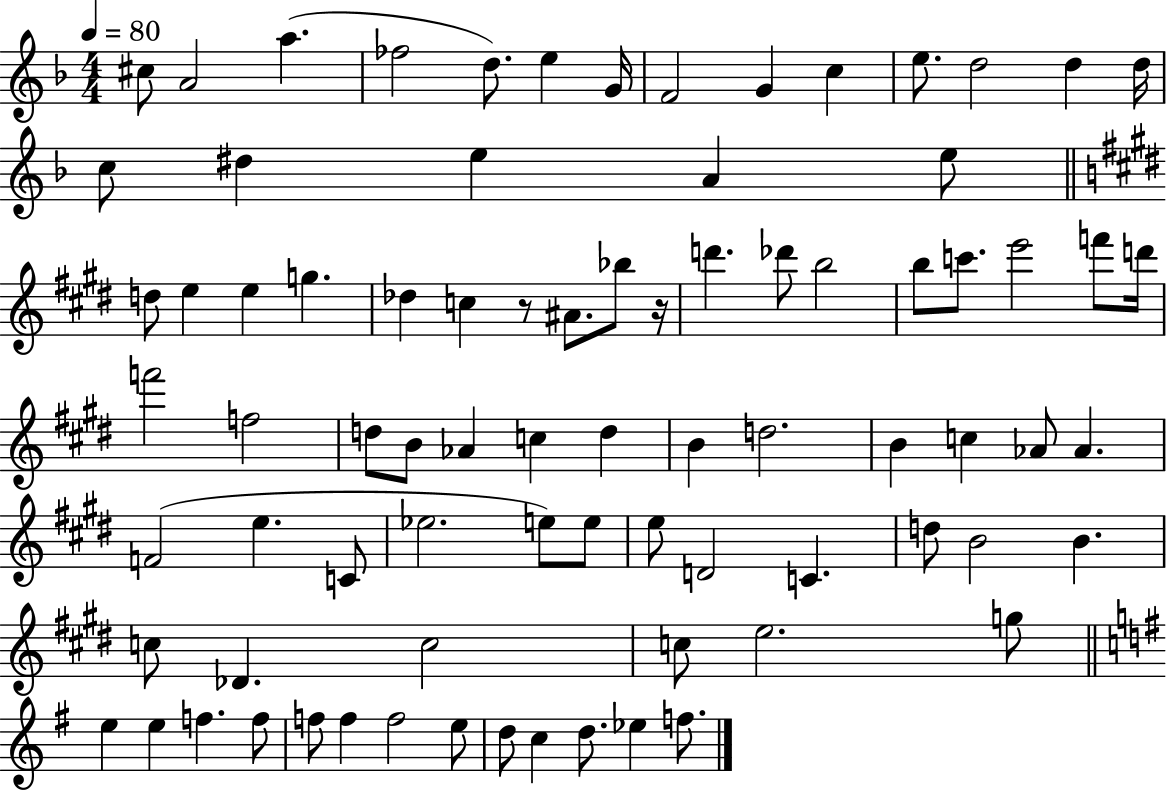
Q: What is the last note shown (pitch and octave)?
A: F5